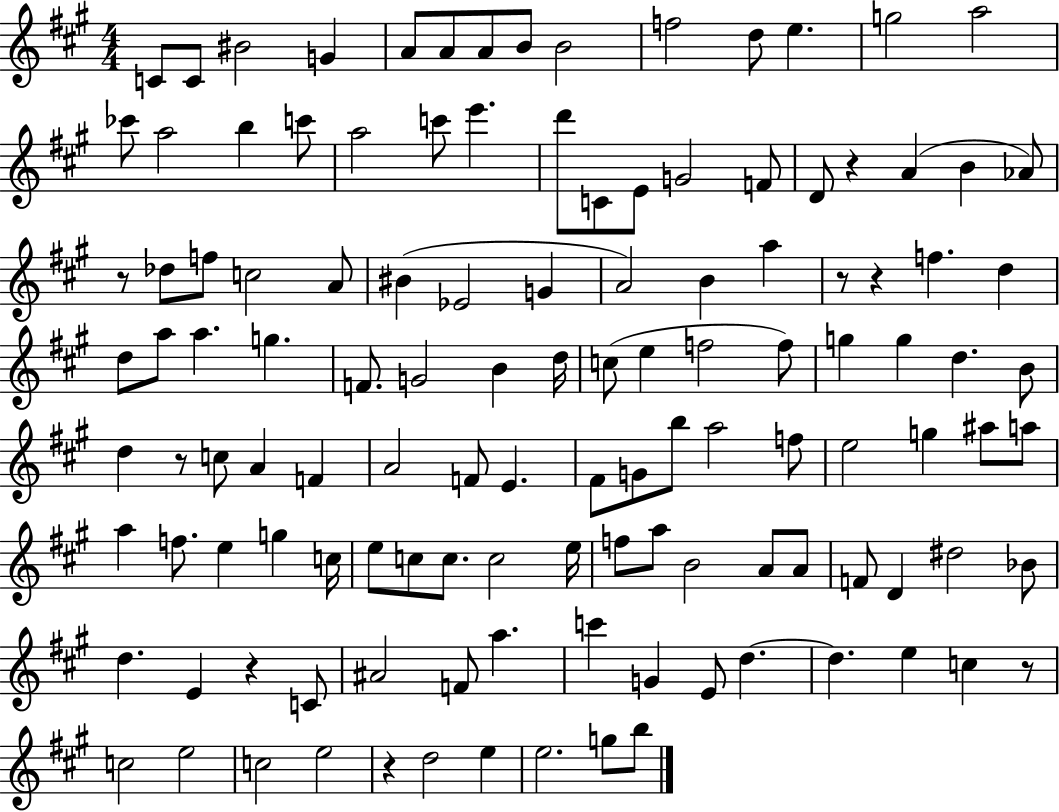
{
  \clef treble
  \numericTimeSignature
  \time 4/4
  \key a \major
  c'8 c'8 bis'2 g'4 | a'8 a'8 a'8 b'8 b'2 | f''2 d''8 e''4. | g''2 a''2 | \break ces'''8 a''2 b''4 c'''8 | a''2 c'''8 e'''4. | d'''8 c'8 e'8 g'2 f'8 | d'8 r4 a'4( b'4 aes'8) | \break r8 des''8 f''8 c''2 a'8 | bis'4( ees'2 g'4 | a'2) b'4 a''4 | r8 r4 f''4. d''4 | \break d''8 a''8 a''4. g''4. | f'8. g'2 b'4 d''16 | c''8( e''4 f''2 f''8) | g''4 g''4 d''4. b'8 | \break d''4 r8 c''8 a'4 f'4 | a'2 f'8 e'4. | fis'8 g'8 b''8 a''2 f''8 | e''2 g''4 ais''8 a''8 | \break a''4 f''8. e''4 g''4 c''16 | e''8 c''8 c''8. c''2 e''16 | f''8 a''8 b'2 a'8 a'8 | f'8 d'4 dis''2 bes'8 | \break d''4. e'4 r4 c'8 | ais'2 f'8 a''4. | c'''4 g'4 e'8 d''4.~ | d''4. e''4 c''4 r8 | \break c''2 e''2 | c''2 e''2 | r4 d''2 e''4 | e''2. g''8 b''8 | \break \bar "|."
}